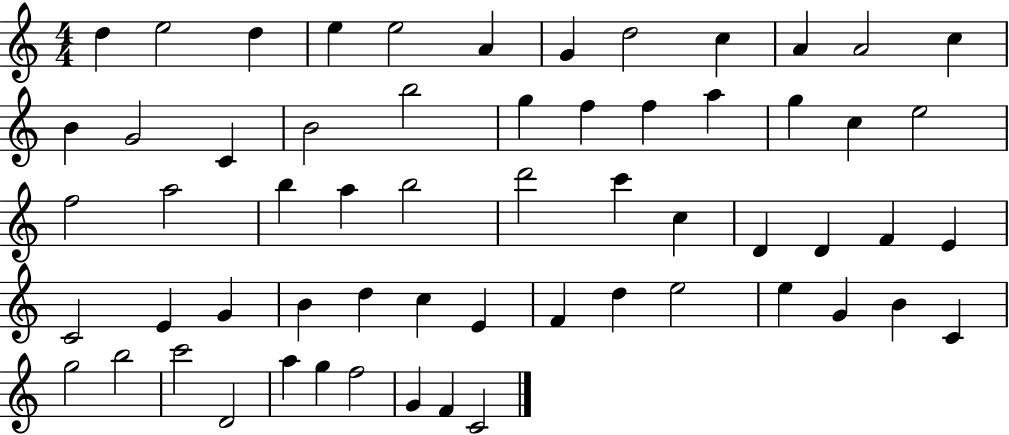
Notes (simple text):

D5/q E5/h D5/q E5/q E5/h A4/q G4/q D5/h C5/q A4/q A4/h C5/q B4/q G4/h C4/q B4/h B5/h G5/q F5/q F5/q A5/q G5/q C5/q E5/h F5/h A5/h B5/q A5/q B5/h D6/h C6/q C5/q D4/q D4/q F4/q E4/q C4/h E4/q G4/q B4/q D5/q C5/q E4/q F4/q D5/q E5/h E5/q G4/q B4/q C4/q G5/h B5/h C6/h D4/h A5/q G5/q F5/h G4/q F4/q C4/h